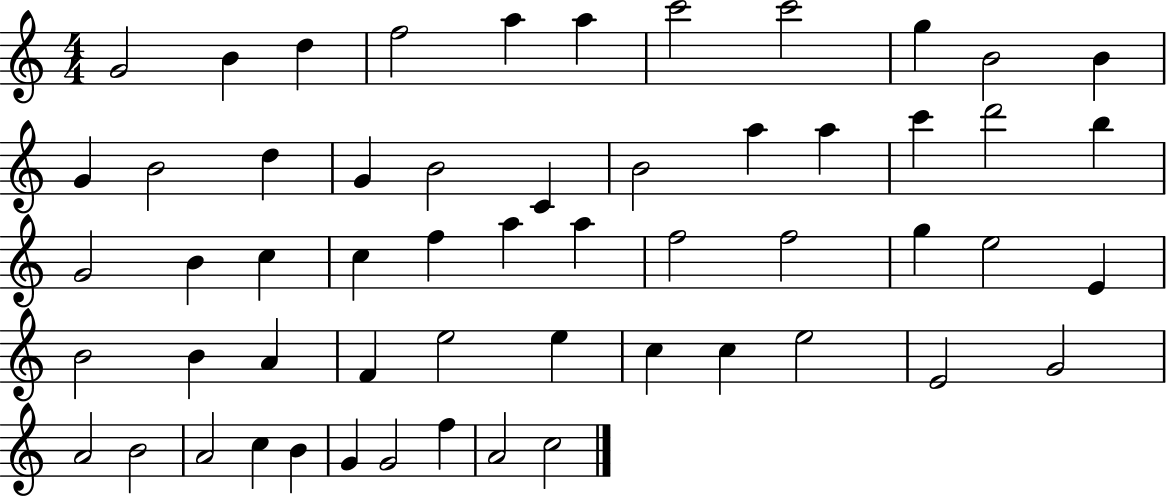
{
  \clef treble
  \numericTimeSignature
  \time 4/4
  \key c \major
  g'2 b'4 d''4 | f''2 a''4 a''4 | c'''2 c'''2 | g''4 b'2 b'4 | \break g'4 b'2 d''4 | g'4 b'2 c'4 | b'2 a''4 a''4 | c'''4 d'''2 b''4 | \break g'2 b'4 c''4 | c''4 f''4 a''4 a''4 | f''2 f''2 | g''4 e''2 e'4 | \break b'2 b'4 a'4 | f'4 e''2 e''4 | c''4 c''4 e''2 | e'2 g'2 | \break a'2 b'2 | a'2 c''4 b'4 | g'4 g'2 f''4 | a'2 c''2 | \break \bar "|."
}